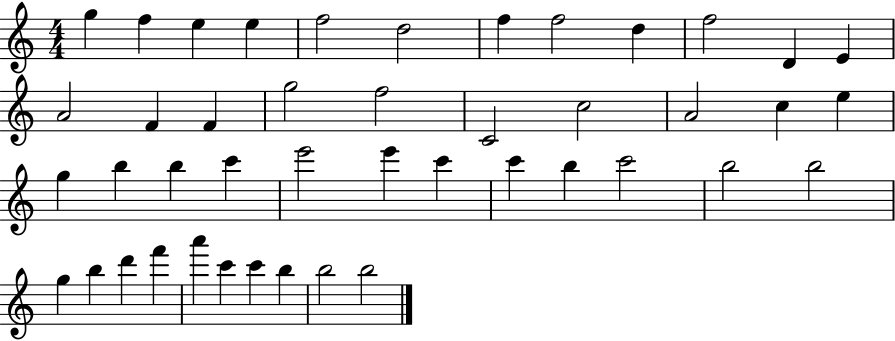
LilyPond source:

{
  \clef treble
  \numericTimeSignature
  \time 4/4
  \key c \major
  g''4 f''4 e''4 e''4 | f''2 d''2 | f''4 f''2 d''4 | f''2 d'4 e'4 | \break a'2 f'4 f'4 | g''2 f''2 | c'2 c''2 | a'2 c''4 e''4 | \break g''4 b''4 b''4 c'''4 | e'''2 e'''4 c'''4 | c'''4 b''4 c'''2 | b''2 b''2 | \break g''4 b''4 d'''4 f'''4 | a'''4 c'''4 c'''4 b''4 | b''2 b''2 | \bar "|."
}